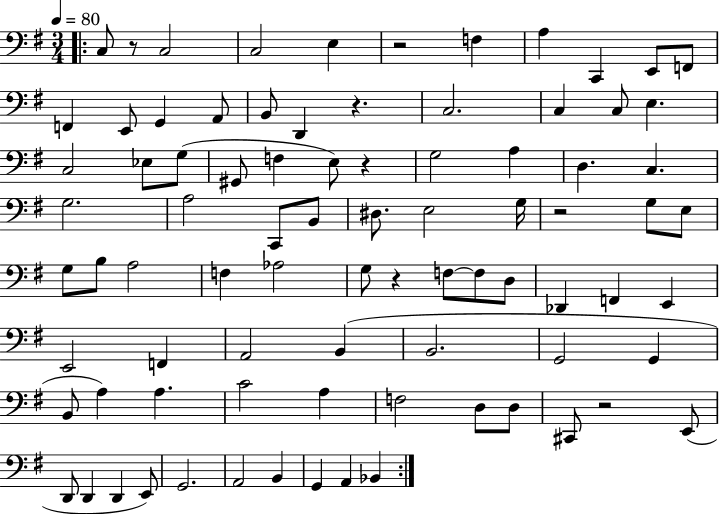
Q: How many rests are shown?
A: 7